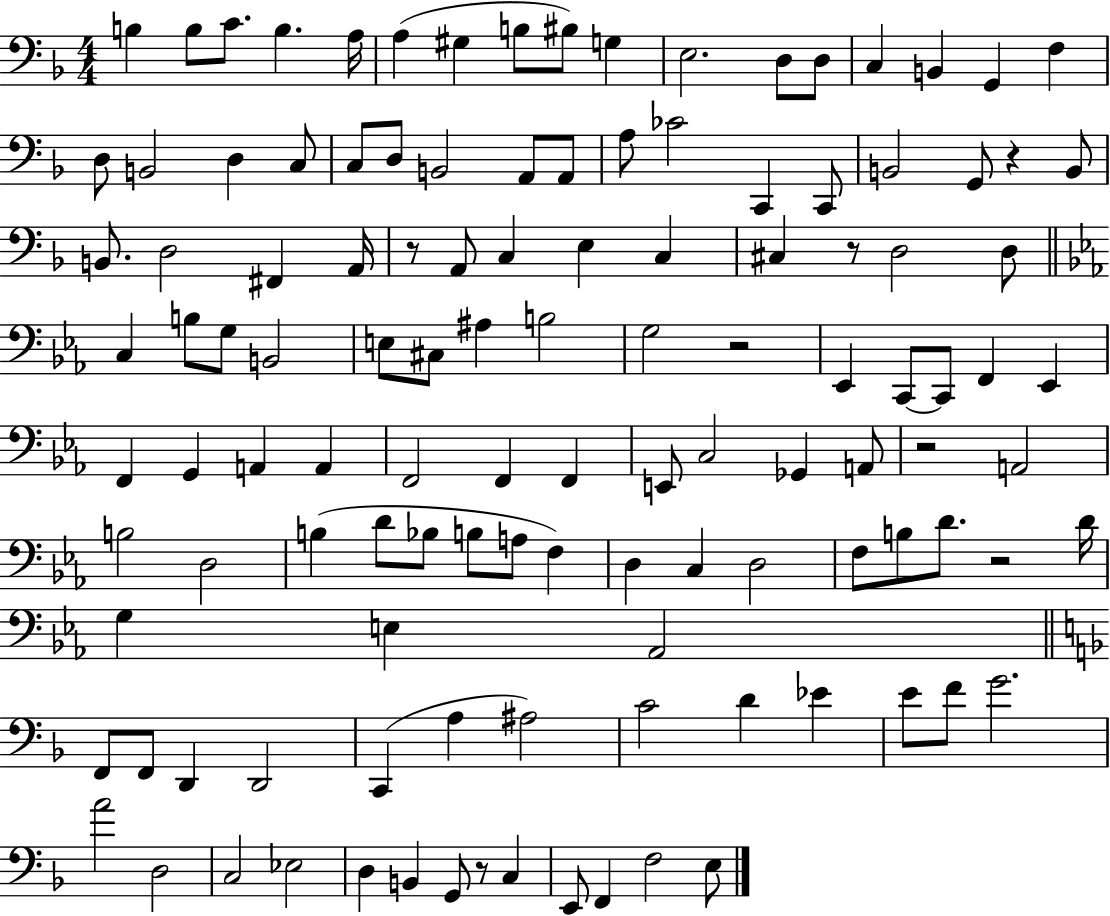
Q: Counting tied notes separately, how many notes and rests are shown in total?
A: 120